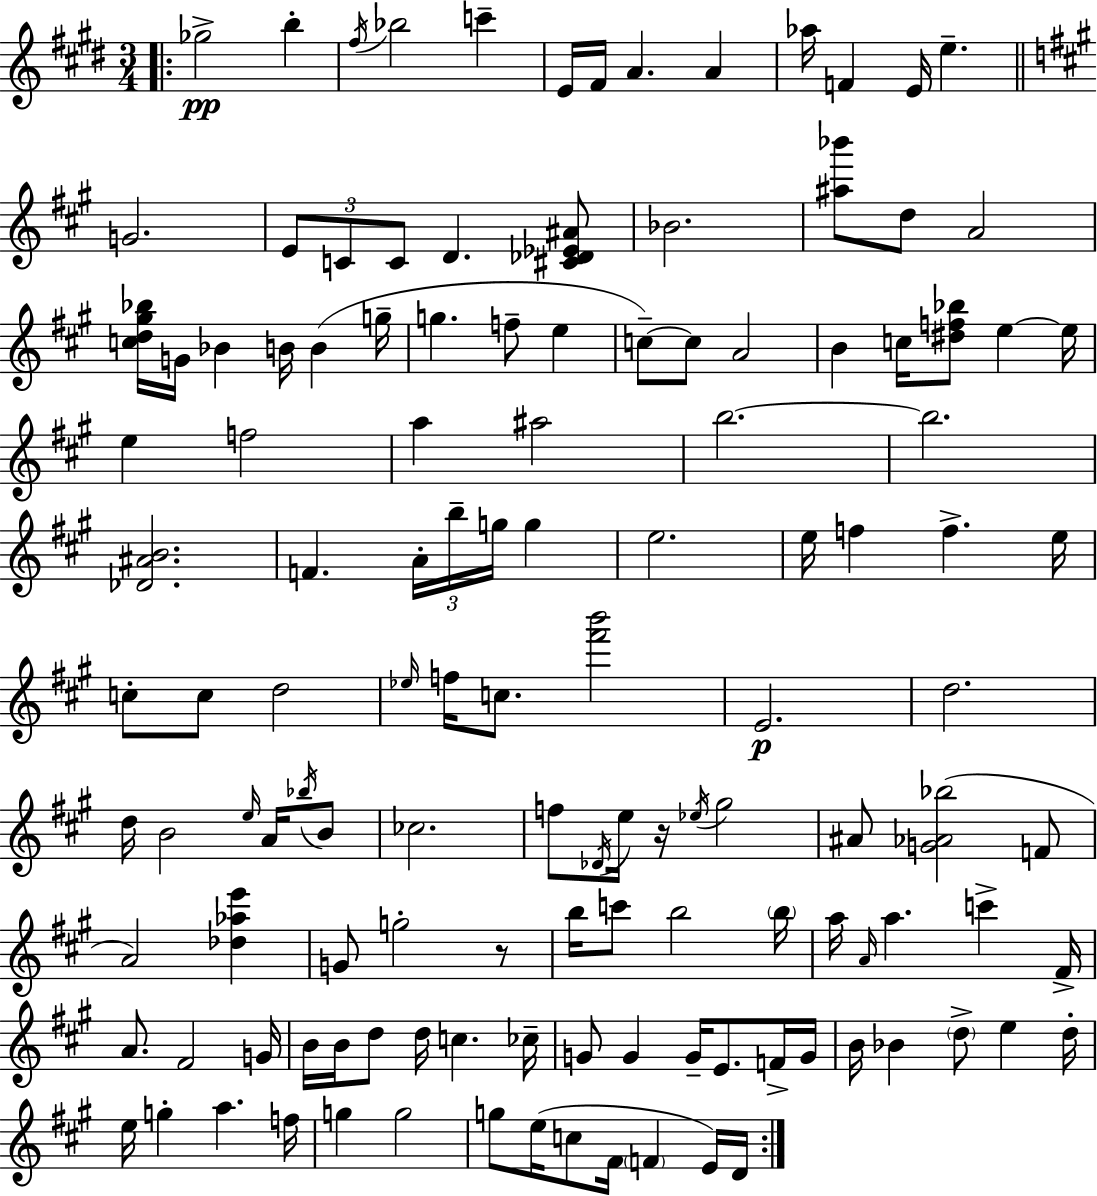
Gb5/h B5/q {F#5/s} Bb5/h C6/q E4/s F#4/s A4/q. A4/q Ab5/s F4/q E4/s E5/q. G4/h. 3(E4/e C4/e C4/e) D4/q. [C#4,Db4,Eb4,A#4]/e Bb4/h. [A#5,Bb6]/e D5/e A4/h [C5,D5,G#5,Bb5]/s G4/s Bb4/q B4/s B4/q G5/s G5/q. F5/e E5/q C5/e C5/e A4/h B4/q C5/s [D#5,F5,Bb5]/e E5/q E5/s E5/q F5/h A5/q A#5/h B5/h. B5/h. [Db4,A#4,B4]/h. F4/q. 3(A4/s B5/s G5/s) G5/q E5/h. E5/s F5/q F5/q. E5/s C5/e C5/e D5/h {Eb5/s} F5/s C5/e. [F#6,B6]/h E4/h. D5/h. D5/s B4/h {E5/s} A4/s {Bb5/s} B4/e Cb5/h. F5/e {Db4/s} E5/s R/s {Eb5/s} G#5/h A#4/e [G4,Ab4,Bb5]/h F4/e A4/h [Db5,Ab5,E6]/q G4/e G5/h R/e B5/s C6/e B5/h B5/s A5/s {A4/s} A5/q. C6/q F#4/s A4/e. F#4/h G4/s B4/s B4/s D5/e D5/s C5/q. Cb5/s G4/e G4/q G4/s E4/e. F4/s G4/s B4/s Bb4/q D5/e E5/q D5/s E5/s G5/q A5/q. F5/s G5/q G5/h G5/e E5/s C5/e F#4/s F4/q E4/s D4/s